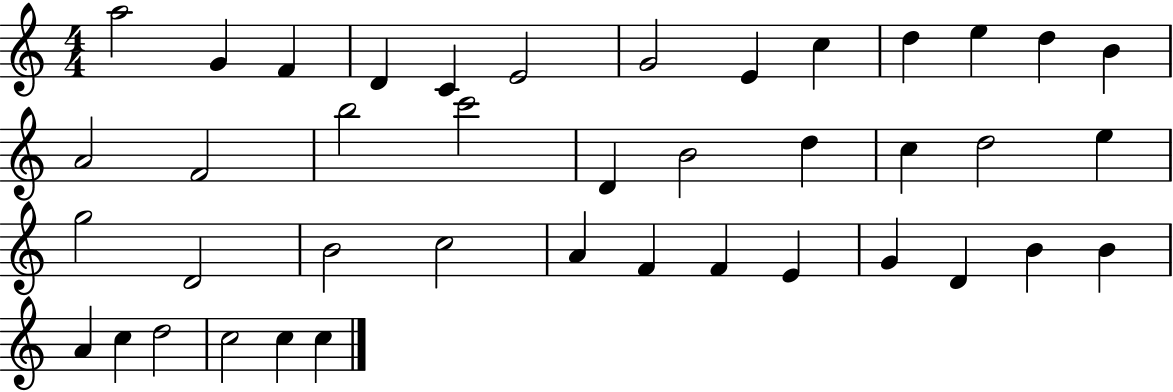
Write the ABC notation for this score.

X:1
T:
M:4/4
L:1/8
K:C
a4 G2 F2 | D2 C2 E4 | G4 E2 c2 | d2 e2 d2 B2 |
A4 F4 | b4 c'4 | D2 B4 d2 | c2 d4 e2 |
g4 D4 | B4 c4 | A2 F2 F2 E2 | G2 D2 B2 B2 |
A2 c2 d4 | c4 c2 c2 |]